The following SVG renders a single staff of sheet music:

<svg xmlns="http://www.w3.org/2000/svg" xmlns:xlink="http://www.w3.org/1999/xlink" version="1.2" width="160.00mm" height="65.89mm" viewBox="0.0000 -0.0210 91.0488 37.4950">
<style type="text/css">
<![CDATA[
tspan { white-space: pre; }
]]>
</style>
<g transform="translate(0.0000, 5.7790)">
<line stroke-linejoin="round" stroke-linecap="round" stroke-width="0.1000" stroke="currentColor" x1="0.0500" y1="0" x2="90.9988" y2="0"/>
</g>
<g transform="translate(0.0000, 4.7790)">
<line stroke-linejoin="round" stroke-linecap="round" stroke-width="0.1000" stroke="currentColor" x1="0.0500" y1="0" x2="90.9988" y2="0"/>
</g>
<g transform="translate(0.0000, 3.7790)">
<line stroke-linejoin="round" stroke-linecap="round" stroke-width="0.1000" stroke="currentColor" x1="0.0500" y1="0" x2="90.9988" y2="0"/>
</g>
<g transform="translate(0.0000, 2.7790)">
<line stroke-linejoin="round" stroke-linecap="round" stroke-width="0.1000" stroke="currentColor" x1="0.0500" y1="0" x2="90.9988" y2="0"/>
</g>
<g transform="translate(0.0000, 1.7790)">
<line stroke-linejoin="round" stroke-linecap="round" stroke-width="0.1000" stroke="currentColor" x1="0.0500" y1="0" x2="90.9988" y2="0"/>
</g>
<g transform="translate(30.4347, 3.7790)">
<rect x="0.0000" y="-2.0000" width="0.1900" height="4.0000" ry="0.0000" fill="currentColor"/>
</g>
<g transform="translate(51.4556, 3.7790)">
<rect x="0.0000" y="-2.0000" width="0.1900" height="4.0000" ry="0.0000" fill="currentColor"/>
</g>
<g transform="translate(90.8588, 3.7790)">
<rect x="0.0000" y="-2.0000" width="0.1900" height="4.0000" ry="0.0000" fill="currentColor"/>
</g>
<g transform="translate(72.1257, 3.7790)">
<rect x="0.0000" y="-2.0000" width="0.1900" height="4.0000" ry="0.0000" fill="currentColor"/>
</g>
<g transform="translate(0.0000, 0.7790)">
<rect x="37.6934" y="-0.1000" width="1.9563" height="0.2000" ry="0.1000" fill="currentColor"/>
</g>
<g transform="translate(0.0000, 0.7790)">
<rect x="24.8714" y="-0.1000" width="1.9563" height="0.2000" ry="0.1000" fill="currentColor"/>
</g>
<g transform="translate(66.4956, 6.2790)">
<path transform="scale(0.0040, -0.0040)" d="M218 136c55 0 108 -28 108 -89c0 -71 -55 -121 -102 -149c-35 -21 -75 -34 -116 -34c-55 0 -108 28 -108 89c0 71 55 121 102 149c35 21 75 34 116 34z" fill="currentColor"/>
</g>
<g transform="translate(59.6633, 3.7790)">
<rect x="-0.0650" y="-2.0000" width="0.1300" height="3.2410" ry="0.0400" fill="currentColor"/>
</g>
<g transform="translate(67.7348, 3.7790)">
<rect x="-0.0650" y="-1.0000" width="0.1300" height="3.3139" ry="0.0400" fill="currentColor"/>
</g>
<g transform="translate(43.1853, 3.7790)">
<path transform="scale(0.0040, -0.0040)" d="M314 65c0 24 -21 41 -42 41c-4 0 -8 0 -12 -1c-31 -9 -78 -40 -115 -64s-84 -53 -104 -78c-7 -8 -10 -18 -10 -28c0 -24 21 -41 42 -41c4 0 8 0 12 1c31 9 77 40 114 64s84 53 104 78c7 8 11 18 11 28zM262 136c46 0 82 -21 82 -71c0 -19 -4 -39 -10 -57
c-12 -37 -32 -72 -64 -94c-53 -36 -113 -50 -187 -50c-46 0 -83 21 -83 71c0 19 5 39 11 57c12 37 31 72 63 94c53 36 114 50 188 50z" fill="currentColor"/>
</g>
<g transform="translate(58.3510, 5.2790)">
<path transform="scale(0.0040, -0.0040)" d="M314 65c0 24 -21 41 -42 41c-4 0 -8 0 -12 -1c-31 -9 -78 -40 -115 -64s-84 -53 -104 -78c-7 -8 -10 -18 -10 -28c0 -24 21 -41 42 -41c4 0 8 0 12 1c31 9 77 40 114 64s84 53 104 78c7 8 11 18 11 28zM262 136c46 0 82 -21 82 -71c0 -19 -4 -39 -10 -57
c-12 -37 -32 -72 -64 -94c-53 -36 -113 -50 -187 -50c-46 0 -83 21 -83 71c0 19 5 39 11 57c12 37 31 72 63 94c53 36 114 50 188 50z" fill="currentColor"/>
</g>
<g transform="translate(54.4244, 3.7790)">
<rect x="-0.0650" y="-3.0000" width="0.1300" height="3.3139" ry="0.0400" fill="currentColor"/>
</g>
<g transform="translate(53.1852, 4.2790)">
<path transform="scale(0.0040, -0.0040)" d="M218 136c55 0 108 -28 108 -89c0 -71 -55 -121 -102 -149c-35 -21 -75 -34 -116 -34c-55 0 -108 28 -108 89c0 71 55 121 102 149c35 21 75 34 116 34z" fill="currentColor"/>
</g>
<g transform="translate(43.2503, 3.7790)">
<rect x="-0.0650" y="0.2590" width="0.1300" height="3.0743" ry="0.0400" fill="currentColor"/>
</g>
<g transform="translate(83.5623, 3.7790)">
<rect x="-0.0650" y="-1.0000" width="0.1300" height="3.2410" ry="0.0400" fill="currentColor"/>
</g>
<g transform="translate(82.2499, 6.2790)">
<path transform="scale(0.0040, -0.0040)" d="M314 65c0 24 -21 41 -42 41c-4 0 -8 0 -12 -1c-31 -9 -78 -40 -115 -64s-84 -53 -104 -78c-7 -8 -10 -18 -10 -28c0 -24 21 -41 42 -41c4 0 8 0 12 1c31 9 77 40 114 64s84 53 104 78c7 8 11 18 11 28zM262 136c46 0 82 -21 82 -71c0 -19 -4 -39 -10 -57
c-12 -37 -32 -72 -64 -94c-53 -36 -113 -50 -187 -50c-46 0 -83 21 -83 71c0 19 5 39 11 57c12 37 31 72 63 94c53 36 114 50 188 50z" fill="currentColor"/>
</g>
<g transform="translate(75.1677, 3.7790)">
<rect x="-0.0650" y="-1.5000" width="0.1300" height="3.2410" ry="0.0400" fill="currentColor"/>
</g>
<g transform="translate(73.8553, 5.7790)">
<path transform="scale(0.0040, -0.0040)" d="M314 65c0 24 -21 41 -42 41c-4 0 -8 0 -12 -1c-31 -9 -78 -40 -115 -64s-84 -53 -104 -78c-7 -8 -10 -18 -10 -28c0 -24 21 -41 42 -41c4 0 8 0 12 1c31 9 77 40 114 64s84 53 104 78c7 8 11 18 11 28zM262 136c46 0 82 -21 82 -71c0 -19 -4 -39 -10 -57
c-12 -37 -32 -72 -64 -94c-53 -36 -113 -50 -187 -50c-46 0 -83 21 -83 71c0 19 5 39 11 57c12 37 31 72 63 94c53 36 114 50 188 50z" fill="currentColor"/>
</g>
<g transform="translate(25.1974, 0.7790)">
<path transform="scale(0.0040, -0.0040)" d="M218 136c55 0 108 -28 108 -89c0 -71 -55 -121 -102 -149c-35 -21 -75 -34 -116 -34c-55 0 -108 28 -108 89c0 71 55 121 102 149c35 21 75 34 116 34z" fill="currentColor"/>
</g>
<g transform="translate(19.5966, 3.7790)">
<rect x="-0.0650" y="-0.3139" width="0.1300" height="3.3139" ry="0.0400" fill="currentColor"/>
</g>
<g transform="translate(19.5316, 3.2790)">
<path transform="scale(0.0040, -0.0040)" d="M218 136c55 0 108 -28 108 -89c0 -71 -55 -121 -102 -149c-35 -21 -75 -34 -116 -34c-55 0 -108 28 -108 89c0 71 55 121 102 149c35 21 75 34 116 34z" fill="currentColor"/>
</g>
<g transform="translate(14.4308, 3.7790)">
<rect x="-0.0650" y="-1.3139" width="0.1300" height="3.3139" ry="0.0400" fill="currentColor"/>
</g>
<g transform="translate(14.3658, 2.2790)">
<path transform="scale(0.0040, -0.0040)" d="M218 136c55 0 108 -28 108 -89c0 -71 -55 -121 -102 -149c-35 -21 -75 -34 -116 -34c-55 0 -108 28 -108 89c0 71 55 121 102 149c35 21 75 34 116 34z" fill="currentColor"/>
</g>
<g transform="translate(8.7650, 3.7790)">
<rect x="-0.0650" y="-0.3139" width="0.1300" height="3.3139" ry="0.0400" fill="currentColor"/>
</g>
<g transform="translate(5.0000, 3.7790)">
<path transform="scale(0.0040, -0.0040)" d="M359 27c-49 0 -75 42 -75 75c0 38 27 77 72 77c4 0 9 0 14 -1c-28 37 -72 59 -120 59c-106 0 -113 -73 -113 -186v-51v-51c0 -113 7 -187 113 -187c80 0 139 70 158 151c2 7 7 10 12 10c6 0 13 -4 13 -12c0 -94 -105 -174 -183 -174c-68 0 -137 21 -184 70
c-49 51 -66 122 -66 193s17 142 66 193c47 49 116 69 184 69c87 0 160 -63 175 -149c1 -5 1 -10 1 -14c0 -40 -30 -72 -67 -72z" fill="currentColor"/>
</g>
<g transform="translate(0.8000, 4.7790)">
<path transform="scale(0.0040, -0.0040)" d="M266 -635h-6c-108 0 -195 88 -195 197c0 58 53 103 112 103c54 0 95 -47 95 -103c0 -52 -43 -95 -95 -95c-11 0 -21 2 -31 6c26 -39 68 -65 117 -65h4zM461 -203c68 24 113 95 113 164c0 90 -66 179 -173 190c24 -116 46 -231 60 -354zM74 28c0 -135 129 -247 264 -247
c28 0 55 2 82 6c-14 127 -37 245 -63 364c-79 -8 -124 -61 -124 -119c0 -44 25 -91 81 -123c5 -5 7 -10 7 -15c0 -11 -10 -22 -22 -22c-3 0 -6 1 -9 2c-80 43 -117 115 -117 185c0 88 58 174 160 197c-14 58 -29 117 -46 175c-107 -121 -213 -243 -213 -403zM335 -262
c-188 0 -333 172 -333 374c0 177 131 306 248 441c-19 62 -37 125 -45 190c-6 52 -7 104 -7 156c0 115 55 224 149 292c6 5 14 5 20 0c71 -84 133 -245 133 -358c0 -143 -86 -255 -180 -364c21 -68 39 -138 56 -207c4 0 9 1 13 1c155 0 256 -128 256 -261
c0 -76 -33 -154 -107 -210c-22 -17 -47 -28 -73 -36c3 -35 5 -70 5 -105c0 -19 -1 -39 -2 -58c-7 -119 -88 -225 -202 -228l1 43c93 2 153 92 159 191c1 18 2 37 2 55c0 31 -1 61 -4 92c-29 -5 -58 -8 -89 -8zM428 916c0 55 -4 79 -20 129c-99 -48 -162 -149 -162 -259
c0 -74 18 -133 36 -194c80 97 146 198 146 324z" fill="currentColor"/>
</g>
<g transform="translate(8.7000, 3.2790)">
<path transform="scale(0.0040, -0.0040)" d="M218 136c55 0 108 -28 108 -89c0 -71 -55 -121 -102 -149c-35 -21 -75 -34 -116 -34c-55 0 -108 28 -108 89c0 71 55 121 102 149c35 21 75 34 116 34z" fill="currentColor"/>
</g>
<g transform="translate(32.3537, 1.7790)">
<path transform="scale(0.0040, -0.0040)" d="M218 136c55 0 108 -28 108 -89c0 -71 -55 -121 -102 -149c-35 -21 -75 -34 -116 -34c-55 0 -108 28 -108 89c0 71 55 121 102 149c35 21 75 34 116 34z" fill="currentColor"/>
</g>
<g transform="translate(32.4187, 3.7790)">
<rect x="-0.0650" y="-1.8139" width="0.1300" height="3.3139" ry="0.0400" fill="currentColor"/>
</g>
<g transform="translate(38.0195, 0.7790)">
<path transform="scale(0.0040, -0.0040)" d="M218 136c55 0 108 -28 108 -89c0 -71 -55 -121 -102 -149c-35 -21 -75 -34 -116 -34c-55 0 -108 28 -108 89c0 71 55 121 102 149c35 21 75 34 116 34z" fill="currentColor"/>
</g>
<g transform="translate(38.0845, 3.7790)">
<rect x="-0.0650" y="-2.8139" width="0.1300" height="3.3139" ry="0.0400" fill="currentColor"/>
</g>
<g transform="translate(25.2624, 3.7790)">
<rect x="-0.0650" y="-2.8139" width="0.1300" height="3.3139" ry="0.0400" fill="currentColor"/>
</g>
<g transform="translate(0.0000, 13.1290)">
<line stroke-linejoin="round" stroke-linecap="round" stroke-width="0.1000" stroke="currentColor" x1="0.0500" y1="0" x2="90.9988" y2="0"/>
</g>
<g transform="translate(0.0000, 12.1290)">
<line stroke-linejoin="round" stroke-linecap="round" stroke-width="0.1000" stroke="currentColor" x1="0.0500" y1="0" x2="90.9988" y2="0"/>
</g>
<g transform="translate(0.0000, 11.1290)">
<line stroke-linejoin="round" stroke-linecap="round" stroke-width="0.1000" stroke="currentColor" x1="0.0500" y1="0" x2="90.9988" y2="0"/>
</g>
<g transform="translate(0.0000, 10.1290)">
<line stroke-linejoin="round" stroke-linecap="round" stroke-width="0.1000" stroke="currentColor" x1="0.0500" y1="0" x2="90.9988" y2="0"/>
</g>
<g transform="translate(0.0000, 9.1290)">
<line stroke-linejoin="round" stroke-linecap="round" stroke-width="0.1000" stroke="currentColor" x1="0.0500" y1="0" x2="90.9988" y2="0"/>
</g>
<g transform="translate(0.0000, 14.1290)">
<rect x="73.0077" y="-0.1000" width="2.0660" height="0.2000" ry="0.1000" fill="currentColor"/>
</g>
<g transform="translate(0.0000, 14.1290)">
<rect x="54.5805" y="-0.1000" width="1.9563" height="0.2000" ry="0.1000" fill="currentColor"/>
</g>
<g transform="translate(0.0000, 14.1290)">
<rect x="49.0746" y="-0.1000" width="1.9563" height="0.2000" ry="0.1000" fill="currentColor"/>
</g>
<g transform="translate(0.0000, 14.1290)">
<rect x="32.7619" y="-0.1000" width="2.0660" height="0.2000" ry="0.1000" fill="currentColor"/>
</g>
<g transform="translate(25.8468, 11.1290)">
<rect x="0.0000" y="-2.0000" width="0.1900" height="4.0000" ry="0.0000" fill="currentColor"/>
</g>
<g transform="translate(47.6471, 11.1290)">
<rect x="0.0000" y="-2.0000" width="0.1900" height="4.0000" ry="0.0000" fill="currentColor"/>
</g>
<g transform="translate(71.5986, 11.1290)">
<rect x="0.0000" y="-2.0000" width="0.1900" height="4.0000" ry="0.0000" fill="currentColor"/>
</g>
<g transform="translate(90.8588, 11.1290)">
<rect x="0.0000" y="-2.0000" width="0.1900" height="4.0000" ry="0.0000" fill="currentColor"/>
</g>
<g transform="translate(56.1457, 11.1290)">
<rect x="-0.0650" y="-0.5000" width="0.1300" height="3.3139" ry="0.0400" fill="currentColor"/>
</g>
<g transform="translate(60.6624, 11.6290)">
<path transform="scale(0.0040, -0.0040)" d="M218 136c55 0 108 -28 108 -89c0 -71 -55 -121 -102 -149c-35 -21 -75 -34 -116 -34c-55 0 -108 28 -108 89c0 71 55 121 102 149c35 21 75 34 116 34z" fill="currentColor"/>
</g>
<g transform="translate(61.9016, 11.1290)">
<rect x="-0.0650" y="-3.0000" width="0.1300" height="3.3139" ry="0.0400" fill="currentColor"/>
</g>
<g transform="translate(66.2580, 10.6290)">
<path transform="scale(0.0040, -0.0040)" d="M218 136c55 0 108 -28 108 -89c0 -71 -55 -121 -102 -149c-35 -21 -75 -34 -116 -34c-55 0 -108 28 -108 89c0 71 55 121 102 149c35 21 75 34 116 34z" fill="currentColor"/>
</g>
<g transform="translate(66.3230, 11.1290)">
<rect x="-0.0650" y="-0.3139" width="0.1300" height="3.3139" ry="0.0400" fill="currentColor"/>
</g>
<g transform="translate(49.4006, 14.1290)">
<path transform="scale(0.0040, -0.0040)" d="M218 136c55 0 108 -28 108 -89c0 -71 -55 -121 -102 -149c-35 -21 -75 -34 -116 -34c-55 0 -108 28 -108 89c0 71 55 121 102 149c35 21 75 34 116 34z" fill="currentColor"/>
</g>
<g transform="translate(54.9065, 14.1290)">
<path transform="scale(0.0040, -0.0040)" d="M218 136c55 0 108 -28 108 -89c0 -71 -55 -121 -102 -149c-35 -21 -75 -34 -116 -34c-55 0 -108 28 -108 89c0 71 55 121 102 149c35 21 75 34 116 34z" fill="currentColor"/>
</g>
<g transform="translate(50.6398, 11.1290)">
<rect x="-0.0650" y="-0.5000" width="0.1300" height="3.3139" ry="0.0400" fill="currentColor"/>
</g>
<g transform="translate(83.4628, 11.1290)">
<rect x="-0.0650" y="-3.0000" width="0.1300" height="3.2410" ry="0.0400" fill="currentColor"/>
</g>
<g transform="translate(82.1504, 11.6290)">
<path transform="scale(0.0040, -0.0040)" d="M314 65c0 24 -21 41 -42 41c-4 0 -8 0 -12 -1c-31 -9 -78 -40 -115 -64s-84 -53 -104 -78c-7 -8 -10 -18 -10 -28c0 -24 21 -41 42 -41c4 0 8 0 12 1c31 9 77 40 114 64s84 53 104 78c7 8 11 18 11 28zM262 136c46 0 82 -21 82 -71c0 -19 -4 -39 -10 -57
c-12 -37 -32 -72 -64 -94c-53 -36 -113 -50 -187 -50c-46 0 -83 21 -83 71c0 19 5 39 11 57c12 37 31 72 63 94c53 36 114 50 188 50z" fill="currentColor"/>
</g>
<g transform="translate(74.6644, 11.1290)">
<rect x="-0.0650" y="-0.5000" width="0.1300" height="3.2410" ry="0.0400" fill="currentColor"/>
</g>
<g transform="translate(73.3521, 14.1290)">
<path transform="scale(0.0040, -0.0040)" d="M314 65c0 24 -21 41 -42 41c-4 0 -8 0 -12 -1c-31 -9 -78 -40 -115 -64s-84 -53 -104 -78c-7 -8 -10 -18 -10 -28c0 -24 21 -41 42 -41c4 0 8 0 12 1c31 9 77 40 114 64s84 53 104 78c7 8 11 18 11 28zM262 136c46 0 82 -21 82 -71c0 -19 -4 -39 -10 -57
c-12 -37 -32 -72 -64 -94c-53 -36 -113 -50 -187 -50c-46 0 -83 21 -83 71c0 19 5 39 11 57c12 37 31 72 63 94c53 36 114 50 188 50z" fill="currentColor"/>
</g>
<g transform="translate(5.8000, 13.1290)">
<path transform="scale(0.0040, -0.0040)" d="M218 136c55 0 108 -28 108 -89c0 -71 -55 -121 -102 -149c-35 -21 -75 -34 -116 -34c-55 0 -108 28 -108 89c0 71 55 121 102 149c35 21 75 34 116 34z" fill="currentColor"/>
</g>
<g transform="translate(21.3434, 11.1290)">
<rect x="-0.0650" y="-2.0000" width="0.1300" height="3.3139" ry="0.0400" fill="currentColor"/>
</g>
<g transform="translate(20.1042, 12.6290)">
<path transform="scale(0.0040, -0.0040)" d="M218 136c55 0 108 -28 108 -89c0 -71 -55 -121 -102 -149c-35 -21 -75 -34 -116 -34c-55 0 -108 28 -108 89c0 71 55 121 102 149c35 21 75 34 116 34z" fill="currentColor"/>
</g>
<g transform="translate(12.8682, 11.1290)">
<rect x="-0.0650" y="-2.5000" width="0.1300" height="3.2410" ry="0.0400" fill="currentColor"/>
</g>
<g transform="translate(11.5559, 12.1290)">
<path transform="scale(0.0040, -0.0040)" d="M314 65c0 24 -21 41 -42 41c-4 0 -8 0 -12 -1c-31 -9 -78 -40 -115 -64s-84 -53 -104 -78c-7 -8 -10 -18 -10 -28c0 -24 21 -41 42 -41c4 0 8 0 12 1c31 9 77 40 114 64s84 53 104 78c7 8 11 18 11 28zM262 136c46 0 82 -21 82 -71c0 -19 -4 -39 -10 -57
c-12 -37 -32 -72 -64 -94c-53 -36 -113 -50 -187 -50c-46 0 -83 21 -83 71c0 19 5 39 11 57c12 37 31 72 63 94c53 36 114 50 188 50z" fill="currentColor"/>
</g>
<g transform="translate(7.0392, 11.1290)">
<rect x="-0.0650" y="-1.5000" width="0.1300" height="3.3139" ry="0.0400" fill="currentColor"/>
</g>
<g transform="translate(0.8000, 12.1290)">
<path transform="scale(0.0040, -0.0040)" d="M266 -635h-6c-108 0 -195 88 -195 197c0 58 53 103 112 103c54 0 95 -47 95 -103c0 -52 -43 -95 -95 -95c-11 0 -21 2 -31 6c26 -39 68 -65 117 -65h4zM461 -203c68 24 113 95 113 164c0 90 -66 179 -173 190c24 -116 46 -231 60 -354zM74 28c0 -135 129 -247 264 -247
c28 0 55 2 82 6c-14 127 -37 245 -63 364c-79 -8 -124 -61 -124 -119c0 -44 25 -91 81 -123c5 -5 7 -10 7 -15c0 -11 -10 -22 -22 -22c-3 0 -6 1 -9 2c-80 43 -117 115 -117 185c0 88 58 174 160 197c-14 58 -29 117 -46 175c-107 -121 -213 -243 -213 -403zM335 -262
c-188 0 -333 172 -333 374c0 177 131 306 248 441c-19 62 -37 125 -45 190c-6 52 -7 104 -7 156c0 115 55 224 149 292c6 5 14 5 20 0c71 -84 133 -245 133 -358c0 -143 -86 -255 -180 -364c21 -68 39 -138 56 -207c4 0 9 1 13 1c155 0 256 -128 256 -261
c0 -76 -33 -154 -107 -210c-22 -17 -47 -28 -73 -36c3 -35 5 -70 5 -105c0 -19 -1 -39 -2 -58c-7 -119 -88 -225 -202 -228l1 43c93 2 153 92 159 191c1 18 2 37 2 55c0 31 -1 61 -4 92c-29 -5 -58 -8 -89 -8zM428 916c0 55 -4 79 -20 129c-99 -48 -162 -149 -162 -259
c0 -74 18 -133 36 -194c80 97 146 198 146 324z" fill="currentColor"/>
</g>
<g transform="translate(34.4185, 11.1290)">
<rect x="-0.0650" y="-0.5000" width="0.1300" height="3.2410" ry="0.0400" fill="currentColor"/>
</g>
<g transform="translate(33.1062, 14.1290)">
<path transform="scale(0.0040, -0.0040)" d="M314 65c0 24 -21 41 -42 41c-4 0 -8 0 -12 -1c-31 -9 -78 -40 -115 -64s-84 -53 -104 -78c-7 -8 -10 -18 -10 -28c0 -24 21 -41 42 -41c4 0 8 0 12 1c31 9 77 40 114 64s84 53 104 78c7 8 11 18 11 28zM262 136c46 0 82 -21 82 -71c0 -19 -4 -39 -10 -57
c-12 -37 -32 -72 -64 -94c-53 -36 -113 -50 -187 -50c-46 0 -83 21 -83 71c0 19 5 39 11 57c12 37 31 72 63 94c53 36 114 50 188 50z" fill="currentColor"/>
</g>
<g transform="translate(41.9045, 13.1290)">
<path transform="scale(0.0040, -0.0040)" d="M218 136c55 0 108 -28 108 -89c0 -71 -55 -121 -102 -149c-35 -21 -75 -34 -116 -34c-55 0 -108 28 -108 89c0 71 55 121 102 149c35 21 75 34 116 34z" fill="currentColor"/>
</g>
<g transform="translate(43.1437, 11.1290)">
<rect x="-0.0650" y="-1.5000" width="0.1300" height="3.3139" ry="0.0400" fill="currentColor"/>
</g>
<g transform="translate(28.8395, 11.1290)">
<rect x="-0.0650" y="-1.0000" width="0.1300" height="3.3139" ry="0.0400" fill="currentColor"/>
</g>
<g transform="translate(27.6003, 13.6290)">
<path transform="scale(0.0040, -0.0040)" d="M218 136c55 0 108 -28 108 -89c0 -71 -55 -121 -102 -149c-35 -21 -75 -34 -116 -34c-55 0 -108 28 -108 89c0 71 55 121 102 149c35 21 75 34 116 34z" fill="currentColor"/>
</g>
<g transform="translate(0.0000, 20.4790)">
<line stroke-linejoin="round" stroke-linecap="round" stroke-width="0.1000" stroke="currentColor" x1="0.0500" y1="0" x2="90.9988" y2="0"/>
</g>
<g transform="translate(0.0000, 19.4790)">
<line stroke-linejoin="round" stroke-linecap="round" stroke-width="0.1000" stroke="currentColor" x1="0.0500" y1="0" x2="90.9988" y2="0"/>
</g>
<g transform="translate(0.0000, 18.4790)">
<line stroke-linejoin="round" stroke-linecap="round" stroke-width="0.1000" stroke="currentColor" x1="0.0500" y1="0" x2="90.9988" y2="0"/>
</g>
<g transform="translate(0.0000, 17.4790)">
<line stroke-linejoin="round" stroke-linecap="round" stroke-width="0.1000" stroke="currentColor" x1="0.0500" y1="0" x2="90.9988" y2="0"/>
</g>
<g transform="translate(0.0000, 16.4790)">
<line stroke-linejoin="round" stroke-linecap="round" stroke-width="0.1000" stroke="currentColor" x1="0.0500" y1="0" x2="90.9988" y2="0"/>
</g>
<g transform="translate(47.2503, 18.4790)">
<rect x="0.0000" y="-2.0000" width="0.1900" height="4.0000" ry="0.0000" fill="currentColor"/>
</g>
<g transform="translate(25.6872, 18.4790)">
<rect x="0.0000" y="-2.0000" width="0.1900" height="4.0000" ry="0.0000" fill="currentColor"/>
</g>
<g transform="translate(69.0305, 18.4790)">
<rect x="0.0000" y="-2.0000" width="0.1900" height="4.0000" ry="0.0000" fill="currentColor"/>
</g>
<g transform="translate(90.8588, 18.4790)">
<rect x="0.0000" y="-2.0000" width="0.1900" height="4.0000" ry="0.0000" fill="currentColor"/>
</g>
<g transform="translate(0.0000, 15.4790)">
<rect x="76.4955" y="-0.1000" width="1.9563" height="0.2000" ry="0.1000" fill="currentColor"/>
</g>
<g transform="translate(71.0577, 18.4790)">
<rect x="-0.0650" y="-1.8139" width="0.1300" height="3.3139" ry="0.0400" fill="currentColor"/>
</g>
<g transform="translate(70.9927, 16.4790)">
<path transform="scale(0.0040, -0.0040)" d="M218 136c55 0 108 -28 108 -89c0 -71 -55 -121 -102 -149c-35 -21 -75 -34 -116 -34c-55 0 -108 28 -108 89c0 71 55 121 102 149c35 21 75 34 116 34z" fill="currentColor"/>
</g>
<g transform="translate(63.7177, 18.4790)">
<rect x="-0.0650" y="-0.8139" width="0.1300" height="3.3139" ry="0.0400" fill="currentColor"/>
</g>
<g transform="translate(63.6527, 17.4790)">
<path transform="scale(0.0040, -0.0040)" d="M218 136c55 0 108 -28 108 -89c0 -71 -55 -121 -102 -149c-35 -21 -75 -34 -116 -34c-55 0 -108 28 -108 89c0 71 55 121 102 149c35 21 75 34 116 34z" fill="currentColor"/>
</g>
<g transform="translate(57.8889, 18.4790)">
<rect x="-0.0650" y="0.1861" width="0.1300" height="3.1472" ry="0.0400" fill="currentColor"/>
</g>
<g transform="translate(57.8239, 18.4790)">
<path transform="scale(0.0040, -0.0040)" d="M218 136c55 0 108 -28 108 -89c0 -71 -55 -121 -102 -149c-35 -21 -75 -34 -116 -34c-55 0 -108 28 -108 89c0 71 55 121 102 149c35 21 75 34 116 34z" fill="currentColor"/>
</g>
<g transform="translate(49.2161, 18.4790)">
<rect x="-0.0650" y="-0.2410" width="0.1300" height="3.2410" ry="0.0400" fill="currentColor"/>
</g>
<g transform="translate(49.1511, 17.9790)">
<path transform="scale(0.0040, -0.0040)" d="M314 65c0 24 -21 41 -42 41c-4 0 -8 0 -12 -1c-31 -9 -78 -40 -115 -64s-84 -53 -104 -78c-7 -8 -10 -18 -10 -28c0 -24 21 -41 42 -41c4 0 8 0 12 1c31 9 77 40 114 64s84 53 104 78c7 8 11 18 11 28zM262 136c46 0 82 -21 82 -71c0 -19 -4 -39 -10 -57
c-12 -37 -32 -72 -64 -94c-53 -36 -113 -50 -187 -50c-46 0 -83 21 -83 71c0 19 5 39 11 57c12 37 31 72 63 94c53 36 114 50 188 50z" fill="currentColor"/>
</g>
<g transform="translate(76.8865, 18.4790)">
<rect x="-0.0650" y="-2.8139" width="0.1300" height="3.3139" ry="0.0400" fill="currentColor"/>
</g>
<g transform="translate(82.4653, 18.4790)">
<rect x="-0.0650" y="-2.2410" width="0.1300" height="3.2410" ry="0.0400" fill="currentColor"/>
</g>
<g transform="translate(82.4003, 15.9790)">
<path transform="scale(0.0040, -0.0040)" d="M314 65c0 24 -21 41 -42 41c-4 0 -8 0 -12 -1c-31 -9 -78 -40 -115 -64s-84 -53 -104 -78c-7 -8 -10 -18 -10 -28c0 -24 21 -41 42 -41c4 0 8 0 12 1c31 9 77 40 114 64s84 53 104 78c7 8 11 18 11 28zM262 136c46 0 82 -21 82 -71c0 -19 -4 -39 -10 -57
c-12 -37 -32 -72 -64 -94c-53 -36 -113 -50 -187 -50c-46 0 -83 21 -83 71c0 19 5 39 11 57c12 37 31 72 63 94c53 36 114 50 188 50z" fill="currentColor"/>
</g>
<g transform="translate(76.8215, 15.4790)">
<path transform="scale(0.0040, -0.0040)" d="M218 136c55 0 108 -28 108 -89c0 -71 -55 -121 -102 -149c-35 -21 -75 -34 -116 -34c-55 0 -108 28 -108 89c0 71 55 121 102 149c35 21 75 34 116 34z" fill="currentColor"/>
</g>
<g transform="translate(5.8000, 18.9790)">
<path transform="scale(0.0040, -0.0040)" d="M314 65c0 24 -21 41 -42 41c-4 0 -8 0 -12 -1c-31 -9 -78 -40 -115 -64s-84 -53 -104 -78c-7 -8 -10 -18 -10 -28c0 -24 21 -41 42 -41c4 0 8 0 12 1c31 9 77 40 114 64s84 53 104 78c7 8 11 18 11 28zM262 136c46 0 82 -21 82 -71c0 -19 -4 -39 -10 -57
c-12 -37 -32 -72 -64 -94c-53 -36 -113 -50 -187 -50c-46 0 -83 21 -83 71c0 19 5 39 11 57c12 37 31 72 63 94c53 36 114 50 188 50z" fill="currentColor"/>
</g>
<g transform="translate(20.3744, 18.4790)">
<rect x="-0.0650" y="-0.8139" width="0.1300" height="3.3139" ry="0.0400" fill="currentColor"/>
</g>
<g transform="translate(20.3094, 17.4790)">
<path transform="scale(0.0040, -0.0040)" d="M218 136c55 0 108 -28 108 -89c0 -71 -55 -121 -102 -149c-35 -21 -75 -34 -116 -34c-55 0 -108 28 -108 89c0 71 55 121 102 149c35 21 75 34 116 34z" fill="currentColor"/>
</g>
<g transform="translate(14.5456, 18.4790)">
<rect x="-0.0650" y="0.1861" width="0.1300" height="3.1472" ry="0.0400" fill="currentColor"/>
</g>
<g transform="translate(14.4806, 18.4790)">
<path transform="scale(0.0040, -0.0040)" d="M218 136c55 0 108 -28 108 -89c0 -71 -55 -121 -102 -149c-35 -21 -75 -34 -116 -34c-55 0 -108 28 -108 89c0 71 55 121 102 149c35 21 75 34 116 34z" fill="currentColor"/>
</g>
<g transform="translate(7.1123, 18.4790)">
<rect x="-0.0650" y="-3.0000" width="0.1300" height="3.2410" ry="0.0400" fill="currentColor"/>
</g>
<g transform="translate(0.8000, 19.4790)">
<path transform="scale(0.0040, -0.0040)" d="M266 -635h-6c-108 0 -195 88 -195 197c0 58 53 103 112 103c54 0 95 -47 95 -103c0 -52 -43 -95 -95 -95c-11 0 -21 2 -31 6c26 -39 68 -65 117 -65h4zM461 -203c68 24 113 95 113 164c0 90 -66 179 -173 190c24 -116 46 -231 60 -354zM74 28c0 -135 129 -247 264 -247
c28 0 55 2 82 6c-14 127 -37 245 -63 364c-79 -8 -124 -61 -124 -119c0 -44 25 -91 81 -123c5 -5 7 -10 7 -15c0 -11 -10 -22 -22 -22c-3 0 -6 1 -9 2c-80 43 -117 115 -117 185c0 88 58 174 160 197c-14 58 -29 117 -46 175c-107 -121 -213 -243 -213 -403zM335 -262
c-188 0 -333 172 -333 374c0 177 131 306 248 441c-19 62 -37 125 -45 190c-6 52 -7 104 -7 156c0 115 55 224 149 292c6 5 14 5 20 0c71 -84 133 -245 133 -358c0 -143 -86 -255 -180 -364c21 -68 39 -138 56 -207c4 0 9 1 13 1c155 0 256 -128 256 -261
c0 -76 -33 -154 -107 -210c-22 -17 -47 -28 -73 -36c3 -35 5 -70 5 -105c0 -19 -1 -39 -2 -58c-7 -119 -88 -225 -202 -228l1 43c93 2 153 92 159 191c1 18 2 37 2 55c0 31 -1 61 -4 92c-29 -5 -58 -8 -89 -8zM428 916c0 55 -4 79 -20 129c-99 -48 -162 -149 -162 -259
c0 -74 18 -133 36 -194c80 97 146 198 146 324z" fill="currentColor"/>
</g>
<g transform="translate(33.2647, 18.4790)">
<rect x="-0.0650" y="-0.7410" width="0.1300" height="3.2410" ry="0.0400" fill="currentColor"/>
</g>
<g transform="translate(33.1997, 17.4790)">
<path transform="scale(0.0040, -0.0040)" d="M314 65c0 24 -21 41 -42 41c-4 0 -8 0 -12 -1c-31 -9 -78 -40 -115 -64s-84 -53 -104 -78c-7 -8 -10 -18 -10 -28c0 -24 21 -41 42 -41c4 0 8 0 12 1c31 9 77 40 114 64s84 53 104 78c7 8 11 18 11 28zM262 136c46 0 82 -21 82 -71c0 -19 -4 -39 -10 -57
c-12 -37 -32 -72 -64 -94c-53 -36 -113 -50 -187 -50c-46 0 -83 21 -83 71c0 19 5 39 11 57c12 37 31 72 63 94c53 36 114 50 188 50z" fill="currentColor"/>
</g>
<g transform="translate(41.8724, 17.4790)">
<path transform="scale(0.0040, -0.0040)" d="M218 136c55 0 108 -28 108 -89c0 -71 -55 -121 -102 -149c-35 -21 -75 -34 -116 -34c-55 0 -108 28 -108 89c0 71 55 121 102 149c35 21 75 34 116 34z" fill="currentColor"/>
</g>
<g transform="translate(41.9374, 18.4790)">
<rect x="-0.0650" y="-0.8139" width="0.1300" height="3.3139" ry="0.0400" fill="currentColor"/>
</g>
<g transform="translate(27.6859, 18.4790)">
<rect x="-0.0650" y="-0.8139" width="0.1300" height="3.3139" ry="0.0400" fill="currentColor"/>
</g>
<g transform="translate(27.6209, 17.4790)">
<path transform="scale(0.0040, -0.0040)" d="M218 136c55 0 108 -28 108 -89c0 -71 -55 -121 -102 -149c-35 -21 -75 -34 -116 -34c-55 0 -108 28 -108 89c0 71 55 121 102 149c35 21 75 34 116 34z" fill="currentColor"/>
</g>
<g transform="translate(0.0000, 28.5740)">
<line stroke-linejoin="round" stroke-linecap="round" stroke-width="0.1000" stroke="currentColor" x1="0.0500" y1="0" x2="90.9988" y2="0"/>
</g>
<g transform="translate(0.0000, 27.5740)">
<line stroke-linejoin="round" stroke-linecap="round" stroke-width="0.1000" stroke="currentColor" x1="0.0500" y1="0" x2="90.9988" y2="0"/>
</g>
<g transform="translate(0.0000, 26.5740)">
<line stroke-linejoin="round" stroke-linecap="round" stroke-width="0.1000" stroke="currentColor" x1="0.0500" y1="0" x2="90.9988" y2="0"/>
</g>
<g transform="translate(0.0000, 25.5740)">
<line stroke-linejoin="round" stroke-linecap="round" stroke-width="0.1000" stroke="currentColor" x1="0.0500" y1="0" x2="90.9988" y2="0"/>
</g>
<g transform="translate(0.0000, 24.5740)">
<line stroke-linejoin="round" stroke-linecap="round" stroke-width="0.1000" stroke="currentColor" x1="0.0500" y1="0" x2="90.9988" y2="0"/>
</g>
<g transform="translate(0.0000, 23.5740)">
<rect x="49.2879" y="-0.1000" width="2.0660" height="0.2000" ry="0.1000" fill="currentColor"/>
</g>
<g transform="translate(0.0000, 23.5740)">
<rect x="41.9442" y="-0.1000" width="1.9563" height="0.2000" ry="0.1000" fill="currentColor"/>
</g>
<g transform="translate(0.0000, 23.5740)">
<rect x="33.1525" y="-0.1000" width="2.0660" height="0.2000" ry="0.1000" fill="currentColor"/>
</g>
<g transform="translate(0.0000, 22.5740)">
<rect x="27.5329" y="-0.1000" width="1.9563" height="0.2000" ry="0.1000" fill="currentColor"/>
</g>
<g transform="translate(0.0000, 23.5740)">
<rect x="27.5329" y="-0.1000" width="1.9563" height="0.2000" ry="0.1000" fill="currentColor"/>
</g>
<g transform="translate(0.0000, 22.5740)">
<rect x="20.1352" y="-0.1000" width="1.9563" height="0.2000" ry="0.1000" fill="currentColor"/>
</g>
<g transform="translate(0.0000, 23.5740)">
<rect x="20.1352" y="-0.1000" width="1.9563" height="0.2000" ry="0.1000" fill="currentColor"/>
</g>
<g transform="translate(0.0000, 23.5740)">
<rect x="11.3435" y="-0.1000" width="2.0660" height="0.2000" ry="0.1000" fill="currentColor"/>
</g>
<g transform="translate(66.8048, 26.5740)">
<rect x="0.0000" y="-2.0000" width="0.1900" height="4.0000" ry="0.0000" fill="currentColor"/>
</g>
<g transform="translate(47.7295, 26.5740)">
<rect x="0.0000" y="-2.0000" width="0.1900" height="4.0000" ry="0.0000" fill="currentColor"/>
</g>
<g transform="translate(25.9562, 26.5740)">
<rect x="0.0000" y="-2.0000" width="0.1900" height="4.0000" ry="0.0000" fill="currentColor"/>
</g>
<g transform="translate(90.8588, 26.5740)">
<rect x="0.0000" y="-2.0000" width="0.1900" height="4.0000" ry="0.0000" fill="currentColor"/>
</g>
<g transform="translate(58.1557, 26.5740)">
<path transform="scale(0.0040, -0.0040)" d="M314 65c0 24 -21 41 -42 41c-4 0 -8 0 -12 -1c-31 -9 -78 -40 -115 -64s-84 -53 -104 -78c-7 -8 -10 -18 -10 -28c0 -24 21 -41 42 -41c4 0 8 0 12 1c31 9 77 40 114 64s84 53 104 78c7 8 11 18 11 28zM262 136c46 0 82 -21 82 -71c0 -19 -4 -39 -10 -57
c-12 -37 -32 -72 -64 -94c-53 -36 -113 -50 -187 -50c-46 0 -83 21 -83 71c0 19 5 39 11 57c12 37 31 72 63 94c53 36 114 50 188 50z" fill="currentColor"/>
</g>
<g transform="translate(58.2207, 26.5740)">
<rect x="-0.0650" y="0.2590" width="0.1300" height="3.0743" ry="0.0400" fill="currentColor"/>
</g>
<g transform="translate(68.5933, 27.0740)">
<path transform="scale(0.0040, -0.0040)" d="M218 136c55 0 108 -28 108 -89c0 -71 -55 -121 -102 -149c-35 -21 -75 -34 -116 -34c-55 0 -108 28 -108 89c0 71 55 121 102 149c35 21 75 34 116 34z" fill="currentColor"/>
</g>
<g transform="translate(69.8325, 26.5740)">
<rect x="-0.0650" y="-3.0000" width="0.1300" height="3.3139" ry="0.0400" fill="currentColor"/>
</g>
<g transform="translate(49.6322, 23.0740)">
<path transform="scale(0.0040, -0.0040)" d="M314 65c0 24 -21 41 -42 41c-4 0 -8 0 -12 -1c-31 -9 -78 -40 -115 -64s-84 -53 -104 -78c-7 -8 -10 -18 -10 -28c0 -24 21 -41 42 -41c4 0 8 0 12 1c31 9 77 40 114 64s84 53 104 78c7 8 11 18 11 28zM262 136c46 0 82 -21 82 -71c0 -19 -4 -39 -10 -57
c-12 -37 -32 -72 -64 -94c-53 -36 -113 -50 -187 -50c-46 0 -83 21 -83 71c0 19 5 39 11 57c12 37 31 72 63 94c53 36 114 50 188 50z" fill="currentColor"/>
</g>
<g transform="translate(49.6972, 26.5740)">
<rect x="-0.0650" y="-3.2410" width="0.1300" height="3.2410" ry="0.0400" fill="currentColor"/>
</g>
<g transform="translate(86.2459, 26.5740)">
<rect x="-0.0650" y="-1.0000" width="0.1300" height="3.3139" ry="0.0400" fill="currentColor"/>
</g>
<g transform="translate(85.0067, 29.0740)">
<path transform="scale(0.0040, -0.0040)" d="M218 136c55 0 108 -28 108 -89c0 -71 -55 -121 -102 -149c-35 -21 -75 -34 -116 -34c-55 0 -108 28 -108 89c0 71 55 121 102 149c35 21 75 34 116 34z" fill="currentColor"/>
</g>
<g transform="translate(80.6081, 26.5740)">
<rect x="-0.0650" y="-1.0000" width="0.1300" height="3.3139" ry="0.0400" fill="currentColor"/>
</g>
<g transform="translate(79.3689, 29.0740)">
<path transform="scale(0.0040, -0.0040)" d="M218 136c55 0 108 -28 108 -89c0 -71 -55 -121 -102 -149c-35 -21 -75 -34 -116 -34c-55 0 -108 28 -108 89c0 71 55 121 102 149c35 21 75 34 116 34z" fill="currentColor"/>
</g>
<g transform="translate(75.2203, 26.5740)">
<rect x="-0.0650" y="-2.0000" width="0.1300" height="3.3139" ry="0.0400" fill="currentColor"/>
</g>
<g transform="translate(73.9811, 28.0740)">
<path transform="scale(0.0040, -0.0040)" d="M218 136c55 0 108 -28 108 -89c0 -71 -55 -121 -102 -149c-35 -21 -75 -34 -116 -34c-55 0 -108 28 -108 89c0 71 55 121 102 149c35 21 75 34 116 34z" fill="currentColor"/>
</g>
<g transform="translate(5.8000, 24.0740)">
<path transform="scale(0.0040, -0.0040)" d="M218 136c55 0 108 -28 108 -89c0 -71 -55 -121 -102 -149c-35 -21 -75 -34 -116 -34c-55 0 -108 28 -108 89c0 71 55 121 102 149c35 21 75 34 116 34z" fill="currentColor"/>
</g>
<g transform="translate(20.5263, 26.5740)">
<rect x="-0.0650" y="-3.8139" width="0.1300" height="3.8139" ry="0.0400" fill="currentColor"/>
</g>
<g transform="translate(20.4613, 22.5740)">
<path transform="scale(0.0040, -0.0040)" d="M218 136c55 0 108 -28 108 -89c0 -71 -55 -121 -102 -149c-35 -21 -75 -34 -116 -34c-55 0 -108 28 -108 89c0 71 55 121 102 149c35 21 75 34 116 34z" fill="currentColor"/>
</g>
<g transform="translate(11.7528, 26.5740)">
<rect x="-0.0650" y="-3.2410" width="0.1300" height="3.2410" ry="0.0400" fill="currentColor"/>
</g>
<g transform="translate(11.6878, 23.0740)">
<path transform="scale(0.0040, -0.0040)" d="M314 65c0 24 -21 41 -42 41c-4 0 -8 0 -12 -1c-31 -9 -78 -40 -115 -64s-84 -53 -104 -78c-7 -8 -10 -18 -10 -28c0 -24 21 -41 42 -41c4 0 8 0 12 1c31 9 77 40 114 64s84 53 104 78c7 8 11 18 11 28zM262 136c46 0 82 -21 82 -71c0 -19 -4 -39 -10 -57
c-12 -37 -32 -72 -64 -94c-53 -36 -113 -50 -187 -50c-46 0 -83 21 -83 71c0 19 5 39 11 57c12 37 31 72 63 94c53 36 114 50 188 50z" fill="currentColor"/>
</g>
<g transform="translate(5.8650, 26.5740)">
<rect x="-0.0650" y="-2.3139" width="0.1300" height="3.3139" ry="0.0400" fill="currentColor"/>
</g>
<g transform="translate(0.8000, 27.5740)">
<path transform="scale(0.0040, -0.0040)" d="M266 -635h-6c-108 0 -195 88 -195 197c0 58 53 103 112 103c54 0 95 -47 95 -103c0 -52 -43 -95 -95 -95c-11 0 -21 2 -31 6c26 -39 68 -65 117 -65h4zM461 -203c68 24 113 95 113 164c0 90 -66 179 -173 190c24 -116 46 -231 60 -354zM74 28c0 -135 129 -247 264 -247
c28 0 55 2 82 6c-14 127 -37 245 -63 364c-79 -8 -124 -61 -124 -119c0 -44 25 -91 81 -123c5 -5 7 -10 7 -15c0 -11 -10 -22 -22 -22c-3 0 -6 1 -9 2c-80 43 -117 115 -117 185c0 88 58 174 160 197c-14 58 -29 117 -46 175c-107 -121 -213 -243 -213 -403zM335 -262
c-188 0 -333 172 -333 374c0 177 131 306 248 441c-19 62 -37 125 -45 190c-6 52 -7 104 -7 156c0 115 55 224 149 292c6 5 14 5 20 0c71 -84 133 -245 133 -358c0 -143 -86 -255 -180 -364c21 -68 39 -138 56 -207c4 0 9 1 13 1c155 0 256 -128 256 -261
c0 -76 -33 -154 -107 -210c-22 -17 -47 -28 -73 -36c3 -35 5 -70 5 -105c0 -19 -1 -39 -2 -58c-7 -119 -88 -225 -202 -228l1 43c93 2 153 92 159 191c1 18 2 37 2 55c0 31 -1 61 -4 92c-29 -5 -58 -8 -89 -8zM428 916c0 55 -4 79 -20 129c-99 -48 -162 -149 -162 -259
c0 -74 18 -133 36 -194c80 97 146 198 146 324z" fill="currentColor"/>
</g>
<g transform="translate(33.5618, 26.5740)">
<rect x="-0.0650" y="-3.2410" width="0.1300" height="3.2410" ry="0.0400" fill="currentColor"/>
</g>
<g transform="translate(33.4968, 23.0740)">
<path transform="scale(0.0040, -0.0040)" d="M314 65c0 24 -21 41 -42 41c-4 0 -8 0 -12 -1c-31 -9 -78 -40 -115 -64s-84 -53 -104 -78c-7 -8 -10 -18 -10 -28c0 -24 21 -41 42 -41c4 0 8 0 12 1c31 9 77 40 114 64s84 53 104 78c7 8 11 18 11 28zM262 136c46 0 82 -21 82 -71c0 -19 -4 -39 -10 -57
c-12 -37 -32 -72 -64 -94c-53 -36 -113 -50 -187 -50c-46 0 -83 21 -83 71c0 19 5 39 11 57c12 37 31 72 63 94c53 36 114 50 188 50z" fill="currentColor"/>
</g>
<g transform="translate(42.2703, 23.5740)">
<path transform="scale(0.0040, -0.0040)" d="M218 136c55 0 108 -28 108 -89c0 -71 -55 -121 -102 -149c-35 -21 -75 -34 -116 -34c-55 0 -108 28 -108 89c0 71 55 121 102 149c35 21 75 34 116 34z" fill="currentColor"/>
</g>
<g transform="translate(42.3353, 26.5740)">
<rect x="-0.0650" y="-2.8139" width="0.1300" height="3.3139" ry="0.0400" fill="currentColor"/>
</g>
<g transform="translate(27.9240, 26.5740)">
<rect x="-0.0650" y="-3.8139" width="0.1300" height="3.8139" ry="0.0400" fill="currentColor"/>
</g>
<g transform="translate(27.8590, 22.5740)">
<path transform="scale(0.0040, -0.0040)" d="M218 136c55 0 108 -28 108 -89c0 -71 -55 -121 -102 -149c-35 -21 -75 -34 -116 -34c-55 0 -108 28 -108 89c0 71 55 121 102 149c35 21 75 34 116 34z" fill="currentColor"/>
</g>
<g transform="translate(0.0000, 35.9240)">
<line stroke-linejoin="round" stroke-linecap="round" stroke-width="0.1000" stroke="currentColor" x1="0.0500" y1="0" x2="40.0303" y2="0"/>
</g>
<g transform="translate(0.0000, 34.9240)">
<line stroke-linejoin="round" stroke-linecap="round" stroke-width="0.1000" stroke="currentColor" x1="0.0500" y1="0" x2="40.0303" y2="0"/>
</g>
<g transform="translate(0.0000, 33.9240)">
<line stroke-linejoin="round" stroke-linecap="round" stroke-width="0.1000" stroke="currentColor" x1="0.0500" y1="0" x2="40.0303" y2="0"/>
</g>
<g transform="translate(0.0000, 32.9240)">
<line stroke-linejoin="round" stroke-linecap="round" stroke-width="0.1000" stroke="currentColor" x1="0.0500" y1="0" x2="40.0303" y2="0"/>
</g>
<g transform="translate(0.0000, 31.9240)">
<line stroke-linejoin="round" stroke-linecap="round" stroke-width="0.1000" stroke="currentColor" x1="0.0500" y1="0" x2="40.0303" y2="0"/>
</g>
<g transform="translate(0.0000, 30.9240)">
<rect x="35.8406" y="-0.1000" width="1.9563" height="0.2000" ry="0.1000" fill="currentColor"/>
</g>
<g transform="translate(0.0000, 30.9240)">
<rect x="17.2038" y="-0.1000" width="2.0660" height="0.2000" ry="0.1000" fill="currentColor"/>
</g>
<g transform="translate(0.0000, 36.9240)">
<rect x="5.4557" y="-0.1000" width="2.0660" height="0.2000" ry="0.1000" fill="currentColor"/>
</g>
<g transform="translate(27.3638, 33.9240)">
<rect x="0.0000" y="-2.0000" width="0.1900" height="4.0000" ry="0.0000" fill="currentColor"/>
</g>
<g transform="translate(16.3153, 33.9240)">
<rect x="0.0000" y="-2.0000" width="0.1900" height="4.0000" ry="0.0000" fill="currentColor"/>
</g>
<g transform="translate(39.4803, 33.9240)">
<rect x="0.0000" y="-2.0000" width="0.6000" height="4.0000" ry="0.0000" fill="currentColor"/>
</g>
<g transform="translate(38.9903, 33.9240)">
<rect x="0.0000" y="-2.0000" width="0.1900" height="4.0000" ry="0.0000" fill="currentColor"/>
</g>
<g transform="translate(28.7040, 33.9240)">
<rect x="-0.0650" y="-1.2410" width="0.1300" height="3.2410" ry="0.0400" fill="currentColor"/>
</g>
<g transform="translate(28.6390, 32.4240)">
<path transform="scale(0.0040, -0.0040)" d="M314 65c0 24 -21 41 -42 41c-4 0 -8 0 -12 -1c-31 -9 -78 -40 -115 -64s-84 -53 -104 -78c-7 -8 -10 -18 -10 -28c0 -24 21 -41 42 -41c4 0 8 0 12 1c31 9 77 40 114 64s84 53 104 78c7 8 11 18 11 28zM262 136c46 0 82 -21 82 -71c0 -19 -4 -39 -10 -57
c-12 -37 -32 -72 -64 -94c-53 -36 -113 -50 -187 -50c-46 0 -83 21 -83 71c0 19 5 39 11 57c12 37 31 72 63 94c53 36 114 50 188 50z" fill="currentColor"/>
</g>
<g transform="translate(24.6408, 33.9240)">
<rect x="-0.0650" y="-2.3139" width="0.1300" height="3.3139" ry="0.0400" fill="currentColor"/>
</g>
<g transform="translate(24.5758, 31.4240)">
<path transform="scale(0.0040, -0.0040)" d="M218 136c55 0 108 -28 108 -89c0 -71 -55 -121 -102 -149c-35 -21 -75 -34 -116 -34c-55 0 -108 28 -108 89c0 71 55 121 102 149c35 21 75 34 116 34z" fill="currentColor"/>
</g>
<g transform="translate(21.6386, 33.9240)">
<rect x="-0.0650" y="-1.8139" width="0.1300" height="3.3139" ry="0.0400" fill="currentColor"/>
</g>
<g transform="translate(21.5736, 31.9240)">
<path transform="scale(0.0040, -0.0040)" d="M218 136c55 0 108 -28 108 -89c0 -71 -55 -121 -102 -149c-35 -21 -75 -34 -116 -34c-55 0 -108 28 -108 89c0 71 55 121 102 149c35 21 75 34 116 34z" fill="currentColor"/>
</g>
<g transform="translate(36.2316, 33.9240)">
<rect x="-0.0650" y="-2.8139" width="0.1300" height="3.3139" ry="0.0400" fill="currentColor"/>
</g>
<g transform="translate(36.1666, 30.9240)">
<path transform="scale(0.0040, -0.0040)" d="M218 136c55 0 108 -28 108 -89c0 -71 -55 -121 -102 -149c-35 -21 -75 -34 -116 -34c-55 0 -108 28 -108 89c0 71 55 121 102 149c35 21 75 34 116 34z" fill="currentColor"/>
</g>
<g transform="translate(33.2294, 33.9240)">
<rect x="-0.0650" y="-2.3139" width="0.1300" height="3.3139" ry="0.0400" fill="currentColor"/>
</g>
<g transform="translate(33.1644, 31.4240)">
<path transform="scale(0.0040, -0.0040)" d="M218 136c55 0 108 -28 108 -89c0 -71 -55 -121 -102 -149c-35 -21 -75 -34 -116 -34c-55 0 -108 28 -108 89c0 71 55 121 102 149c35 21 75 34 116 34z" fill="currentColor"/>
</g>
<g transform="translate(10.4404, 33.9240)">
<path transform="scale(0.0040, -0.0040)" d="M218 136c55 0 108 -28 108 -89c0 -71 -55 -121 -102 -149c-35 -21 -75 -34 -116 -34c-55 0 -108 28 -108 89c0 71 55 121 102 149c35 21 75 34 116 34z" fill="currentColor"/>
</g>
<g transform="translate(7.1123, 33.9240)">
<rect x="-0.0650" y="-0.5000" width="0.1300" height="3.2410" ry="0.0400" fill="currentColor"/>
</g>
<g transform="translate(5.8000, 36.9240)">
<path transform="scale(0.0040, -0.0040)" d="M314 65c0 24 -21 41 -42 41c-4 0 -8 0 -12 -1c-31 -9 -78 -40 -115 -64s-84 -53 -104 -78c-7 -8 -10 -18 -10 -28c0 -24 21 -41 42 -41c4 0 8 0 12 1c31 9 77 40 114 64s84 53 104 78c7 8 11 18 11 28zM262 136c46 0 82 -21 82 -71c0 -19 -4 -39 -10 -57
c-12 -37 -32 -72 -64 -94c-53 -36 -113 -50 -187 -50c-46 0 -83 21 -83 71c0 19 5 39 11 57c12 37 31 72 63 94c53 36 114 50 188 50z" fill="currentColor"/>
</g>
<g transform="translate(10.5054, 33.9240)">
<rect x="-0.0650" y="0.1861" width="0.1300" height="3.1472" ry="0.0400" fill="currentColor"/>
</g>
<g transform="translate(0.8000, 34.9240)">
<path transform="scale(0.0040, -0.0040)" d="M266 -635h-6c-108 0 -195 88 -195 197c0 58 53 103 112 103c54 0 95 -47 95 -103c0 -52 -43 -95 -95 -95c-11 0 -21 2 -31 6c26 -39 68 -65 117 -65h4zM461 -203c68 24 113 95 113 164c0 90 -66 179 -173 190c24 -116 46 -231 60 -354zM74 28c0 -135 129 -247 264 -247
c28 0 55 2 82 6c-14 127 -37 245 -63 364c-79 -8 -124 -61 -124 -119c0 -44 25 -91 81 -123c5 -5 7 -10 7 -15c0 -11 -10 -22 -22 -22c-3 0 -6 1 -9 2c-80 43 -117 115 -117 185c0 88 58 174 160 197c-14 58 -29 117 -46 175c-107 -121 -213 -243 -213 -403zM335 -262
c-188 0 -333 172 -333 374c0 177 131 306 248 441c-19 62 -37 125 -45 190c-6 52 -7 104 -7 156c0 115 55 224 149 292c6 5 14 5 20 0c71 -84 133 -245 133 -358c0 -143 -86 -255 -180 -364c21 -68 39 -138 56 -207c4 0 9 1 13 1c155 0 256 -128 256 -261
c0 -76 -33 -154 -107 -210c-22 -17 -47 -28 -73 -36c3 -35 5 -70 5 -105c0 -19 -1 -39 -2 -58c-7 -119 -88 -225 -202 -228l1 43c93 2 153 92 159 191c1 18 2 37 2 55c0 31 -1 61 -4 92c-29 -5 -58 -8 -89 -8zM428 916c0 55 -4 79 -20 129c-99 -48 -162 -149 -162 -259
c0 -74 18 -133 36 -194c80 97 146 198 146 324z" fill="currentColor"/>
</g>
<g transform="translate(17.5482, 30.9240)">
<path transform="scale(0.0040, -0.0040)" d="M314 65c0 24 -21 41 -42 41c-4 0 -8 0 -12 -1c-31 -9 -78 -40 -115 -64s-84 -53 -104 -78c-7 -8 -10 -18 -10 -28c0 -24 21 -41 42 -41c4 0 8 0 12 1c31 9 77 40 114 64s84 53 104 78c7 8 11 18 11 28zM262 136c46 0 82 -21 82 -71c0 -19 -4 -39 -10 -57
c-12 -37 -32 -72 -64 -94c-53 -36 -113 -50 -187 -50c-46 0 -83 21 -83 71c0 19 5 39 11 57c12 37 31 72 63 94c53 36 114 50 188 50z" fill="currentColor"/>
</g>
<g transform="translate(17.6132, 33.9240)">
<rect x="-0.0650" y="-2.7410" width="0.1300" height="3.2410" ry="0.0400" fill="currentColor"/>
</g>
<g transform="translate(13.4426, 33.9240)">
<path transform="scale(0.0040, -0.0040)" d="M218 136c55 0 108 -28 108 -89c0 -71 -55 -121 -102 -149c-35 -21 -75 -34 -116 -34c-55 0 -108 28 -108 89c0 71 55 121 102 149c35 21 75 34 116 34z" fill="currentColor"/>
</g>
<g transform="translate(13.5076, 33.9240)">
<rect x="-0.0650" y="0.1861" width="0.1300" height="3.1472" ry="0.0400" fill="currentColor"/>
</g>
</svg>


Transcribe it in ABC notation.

X:1
T:
M:C
L:1/8
K:C
c2 e2 c2 a2 | f2 a2 B4 | A2 F4 D2 | E4 D4 |
E2 G4 F2 | D2 C4 E2 | C2 C2 A2 c2 | C4 A4 |
A4 B2 d2 | d2 d4 d2 | c4 B2 d2 | f2 a2 g4 |
g2 b4 c'2 | c'2 b4 a2 | b4 B4 | A2 F2 D2 D2 |
C4 B2 B2 | a4 f2 g2 | e4 g2 a2 |]